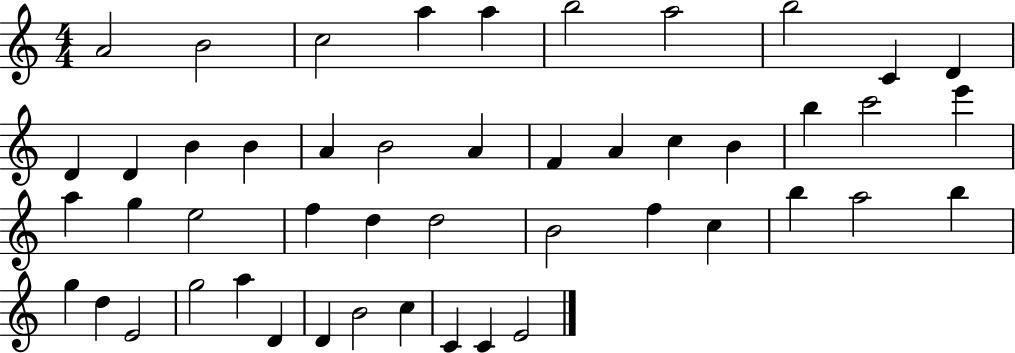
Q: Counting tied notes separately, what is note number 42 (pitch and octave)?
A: D4